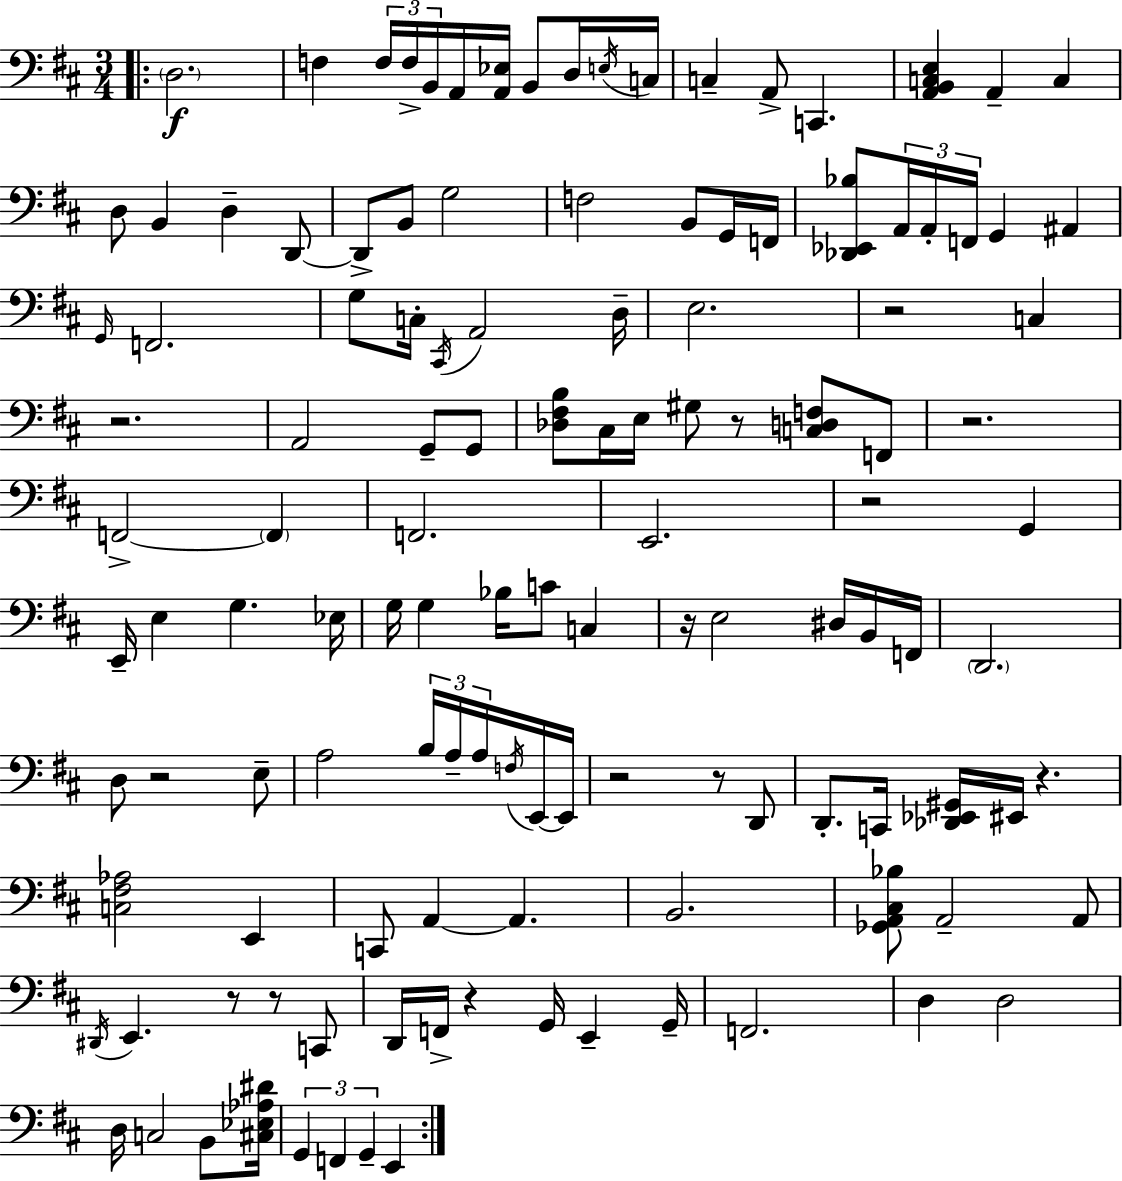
{
  \clef bass
  \numericTimeSignature
  \time 3/4
  \key d \major
  \repeat volta 2 { \bar ".|:" \parenthesize d2.\f | f4 \tuplet 3/2 { f16 f16-> b,16 } a,16 <a, ees>16 b,8 d16 \acciaccatura { e16 } c16 | c4-- a,8-> c,4. | <a, b, c e>4 a,4-- c4 | \break d8 b,4 d4-- d,8~ | d,8-> b,8 g2 | f2 b,8 g,16 f,16 | <des, ees, bes>8 \tuplet 3/2 { a,16 a,16-. f,16 } g,4 ais,4 | \break \grace { g,16 } f,2. | g8 c16-. \acciaccatura { cis,16 } a,2 d16-- | e2. | r2 c4 | \break r2. | a,2 g,8-- g,8 | <des fis b>8 cis16 e16 gis8 r8 <c d f>8 f,8 | r2. | \break f,2->~ \parenthesize f,4 | f,2. | e,2. | r2 g,4 | \break e,16-- e4 g4. ees16 | g16 g4 bes16 c'8 c4 | r16 e2 dis16 b,16 f,16 | \parenthesize d,2. | \break d8 r2 e8-- | a2 \tuplet 3/2 { b16 a16-- a16 } \acciaccatura { f16 } e,16~ e,16 | r2 r8 d,8 | d,8.-. c,16 <des, ees, gis,>16 eis,16 r4. | \break <c fis aes>2 e,4 | c,8 a,4~ a,4. | b,2. | <ges, a, cis bes>8 a,2-- a,8 | \break \acciaccatura { dis,16 } e,4. r8 r8 c,8 | d,16 f,16-> r4 g,16 e,4-- g,16-- | f,2. | d4 d2 | \break d16 c2 b,8 <cis ees aes dis'>16 | \tuplet 3/2 { g,4 f,4 g,4-- } e,4 | }
}